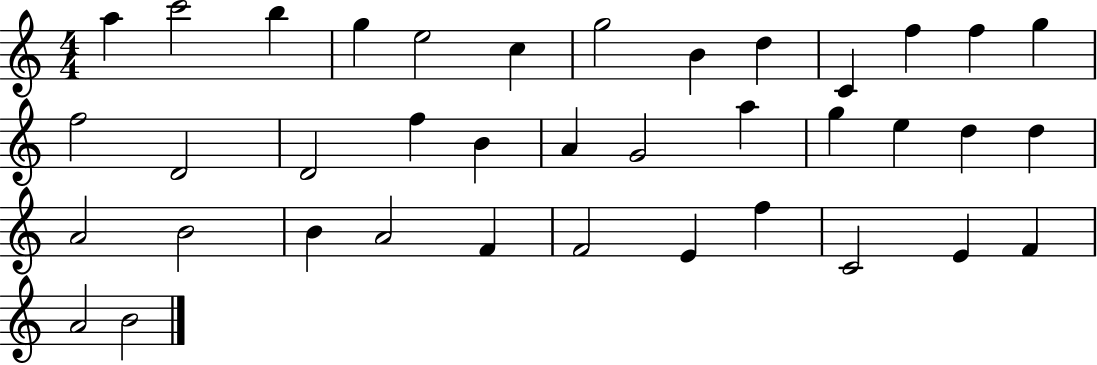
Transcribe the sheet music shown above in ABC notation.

X:1
T:
M:4/4
L:1/8
K:C
a2 c'4 b2 | g2 e4 c2 | g4 B2 d2 | C2 f2 f2 g2 |
f4 D4 | D4 f2 B2 | A2 G4 a2 | g2 e2 d2 d2 |
A4 B4 | B2 A4 F2 | F4 E2 f2 | C4 E2 F2 |
A4 B4 |]